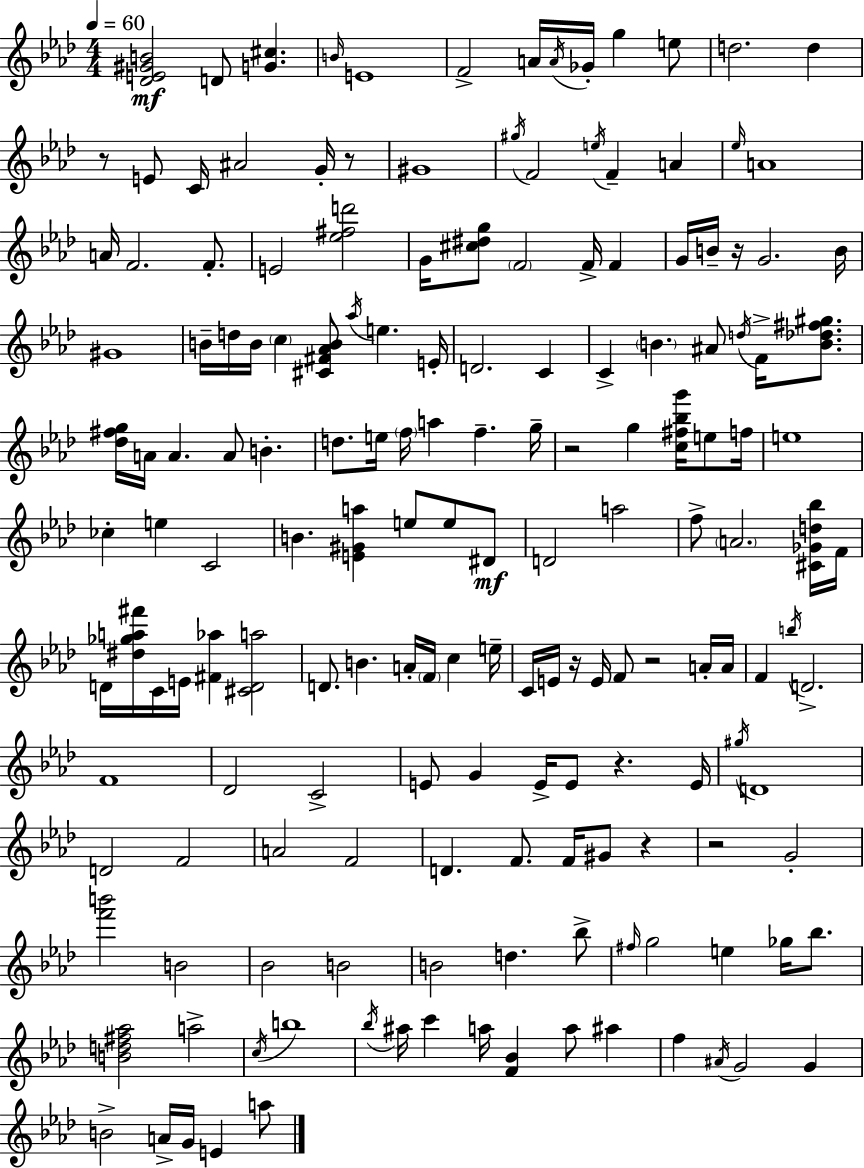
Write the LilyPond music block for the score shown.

{
  \clef treble
  \numericTimeSignature
  \time 4/4
  \key aes \major
  \tempo 4 = 60
  <des' e' gis' b'>2\mf d'8 <g' cis''>4. | \grace { b'16 } e'1 | f'2-> a'16 \acciaccatura { a'16 } ges'16-. g''4 e''8 | d''2. d''4 | \break r8 e'8 c'16 ais'2 g'16-. r8 | gis'1 | \acciaccatura { gis''16 } f'2 \acciaccatura { e''16 } f'4-- a'4 | \grace { ees''16 } a'1 | \break a'16 f'2. f'8.-. | e'2 <ees'' fis'' d'''>2 | g'16 <cis'' dis'' g''>8 \parenthesize f'2 f'16-> f'4 | g'16 b'16-- r16 g'2. b'16 | \break gis'1 | b'16-- d''16 b'16 \parenthesize c''4 <cis' fis' aes' b'>8 \acciaccatura { aes''16 } e''4. e'16-. | d'2. c'4 | c'4-> \parenthesize b'4. ais'8 \acciaccatura { d''16 } f'16-> <b' des'' fis'' gis''>8. | \break <des'' fis'' g''>16 a'16 a'4. a'8 b'4.-. | d''8. e''16 \parenthesize f''16 a''4 f''4.-- g''16-- | r2 g''4 <c'' fis'' bes'' g'''>16 e''8 f''16 | e''1 | \break ces''4-. e''4 c'2 | b'4. <e' gis' a''>4 e''8 e''8 dis'8\mf | d'2 a''2 | f''8-> \parenthesize a'2. <cis' ges' d'' bes''>16 f'16 | \break d'16 <dis'' ges'' a'' fis'''>16 c'16 e'16 <fis' aes''>4 <cis' d' a''>2 | d'8. b'4. a'16-. \parenthesize f'16 c''4 e''16-- | c'16 e'16 r16 e'16 f'8 r2 a'16-. a'16 | f'4 \acciaccatura { b''16 } d'2.-> | \break f'1 | des'2 c'2-> | e'8 g'4 e'16-> e'8 r4. e'16 | \acciaccatura { gis''16 } d'1 | \break d'2 f'2 | a'2 f'2 | d'4. f'8. f'16 gis'8 r4 | r2 g'2-. | \break <f''' b'''>2 b'2 | bes'2 b'2 | b'2 d''4. bes''8-> | \grace { fis''16 } g''2 e''4 ges''16 bes''8. | \break <b' d'' fis'' aes''>2 a''2-> | \acciaccatura { c''16 } b''1 | \acciaccatura { bes''16 } ais''16 c'''4 a''16 <f' bes'>4 a''8 ais''4 | f''4 \acciaccatura { ais'16 } g'2 g'4 | \break b'2-> a'16-> g'16 e'4 a''8 | \bar "|."
}